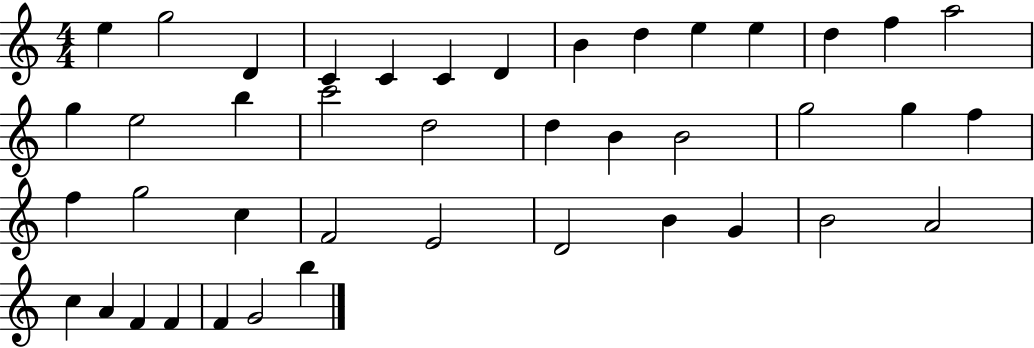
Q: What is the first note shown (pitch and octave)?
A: E5